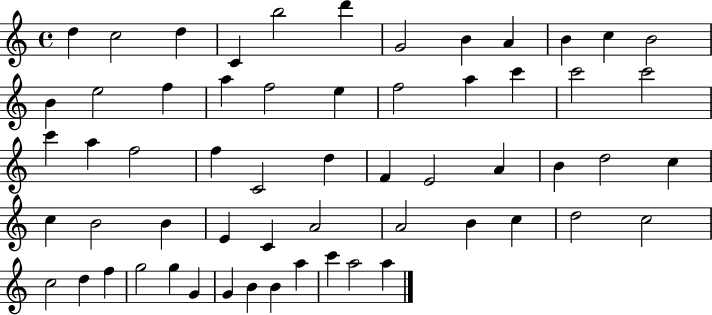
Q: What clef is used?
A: treble